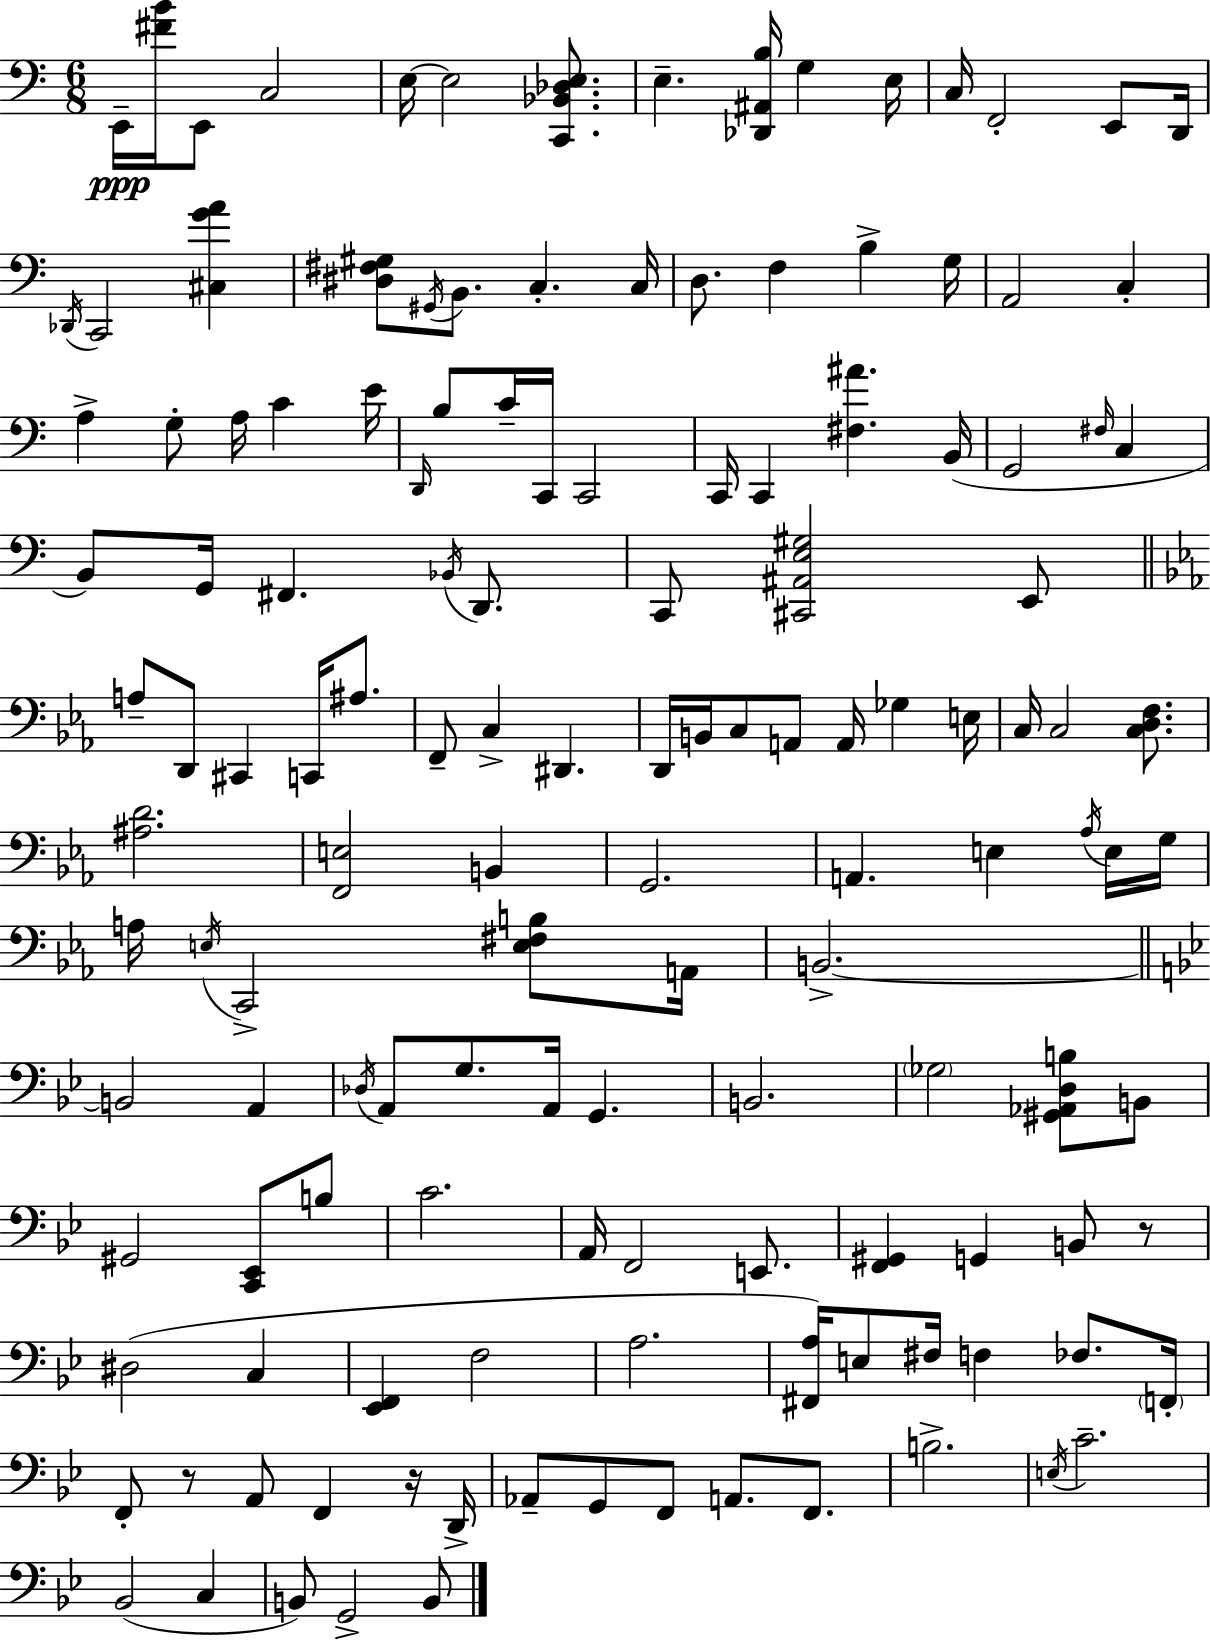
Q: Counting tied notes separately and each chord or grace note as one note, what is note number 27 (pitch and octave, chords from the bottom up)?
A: G3